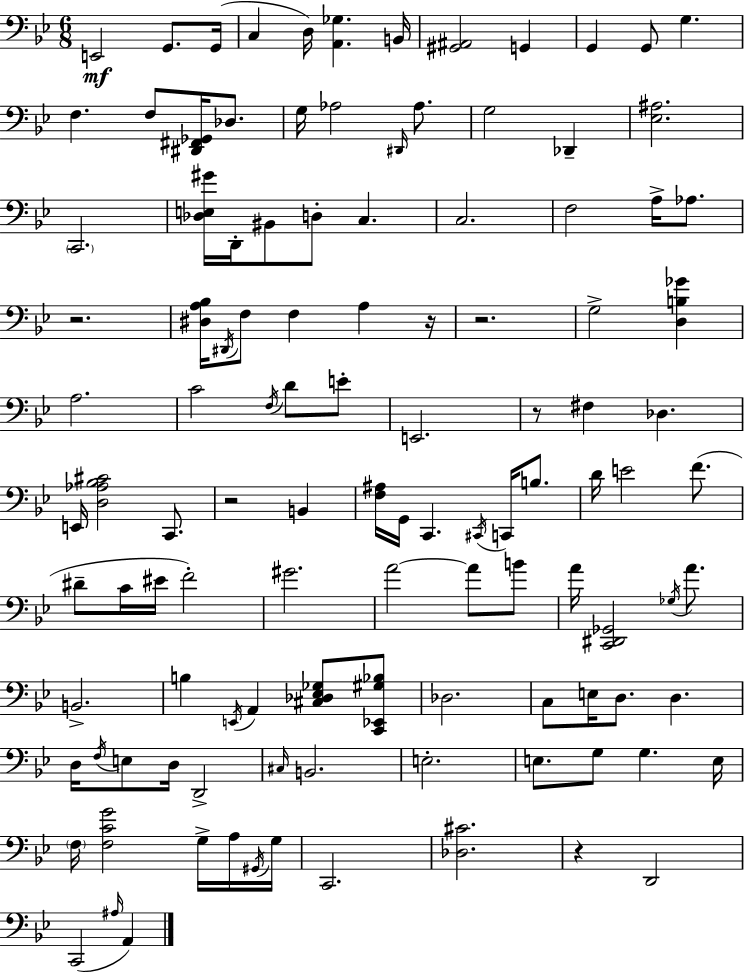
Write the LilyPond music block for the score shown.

{
  \clef bass
  \numericTimeSignature
  \time 6/8
  \key bes \major
  e,2\mf g,8. g,16( | c4 d16) <a, ges>4. b,16 | <gis, ais,>2 g,4 | g,4 g,8 g4. | \break f4. f8 <dis, fis, ges,>16 des8. | g16 aes2 \grace { dis,16 } aes8. | g2 des,4-- | <ees ais>2. | \break \parenthesize c,2. | <des e gis'>16 d,16-. bis,8 d8-. c4. | c2. | f2 a16-> aes8. | \break r2. | <dis a bes>16 \acciaccatura { dis,16 } f8 f4 a4 r16 | r2. | g2-> <d b ges'>4 | \break a2. | c'2 \acciaccatura { f16 } d'8 e'8-. | e,2. | r8 fis4 des4. | \break e,16 <d aes bes cis'>2 c,8. | r2 b,4 | <f ais>16 g,16 c,4. \acciaccatura { cis,16 } c,16 b8. | d'16 e'2 f'8.( | \break dis'8-- c'16 eis'16 f'2-.) | gis'2. | a'2~ a'8 b'8 | a'16 <c, dis, ges,>2 \acciaccatura { ges16 } a'8. | \break b,2.-> | b4 \acciaccatura { e,16 } a,4 <cis des ees ges>8 <c, ees, gis bes>8 | des2. | c8 e16 d8. d4. | \break d16 \acciaccatura { f16 } e8 d16 d,2-> | \grace { cis16 } b,2. | e2.-. | e8. g8 g4. e16 | \break \parenthesize f16 <f c' g'>2 g16-> a16 \acciaccatura { gis,16 } g16 | c,2. | <des cis'>2. | r4 d,2 | \break c,2( \grace { ais16 } a,4) | \bar "|."
}